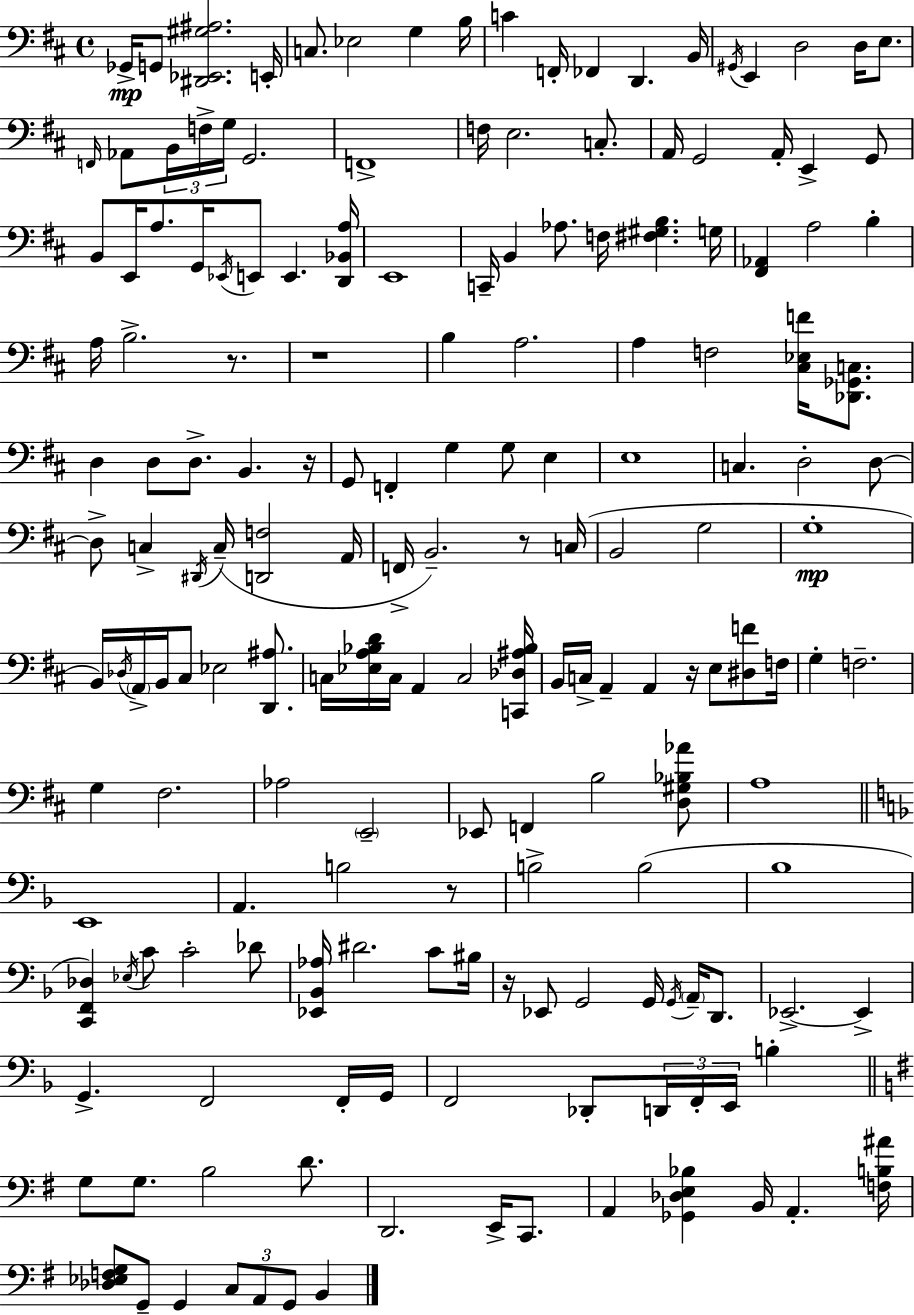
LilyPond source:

{
  \clef bass
  \time 4/4
  \defaultTimeSignature
  \key d \major
  ges,16->\mp g,8 <dis, ees, gis ais>2. e,16-. | c8. ees2 g4 b16 | c'4 f,16-. fes,4 d,4. b,16 | \acciaccatura { gis,16 } e,4 d2 d16 e8. | \break \grace { f,16 } aes,8 \tuplet 3/2 { b,16 f16-> g16 } g,2. | f,1-> | f16 e2. c8.-. | a,16 g,2 a,16-. e,4-> g,8 | \break b,8 e,16 a8. g,16 \acciaccatura { ees,16 } e,8 e,4. <d, bes, a>16 | e,1 | c,16-- b,4 aes8. f16 <fis gis b>4. g16 | <fis, aes,>4 a2 b4-. | \break a16 b2.-> r8. | r1 | b4 a2. | a4 f2 <cis ees f'>16 <des, ges, c>8. | \break d4 d8 d8.-> b,4. r16 | g,8 f,4-. g4 g8 e4 | e1 | c4. d2-. d8~ | \break d8-> c4-> \acciaccatura { dis,16 }( c16-- <d, f>2 a,16 | f,16-> b,2.--) r8 c16( | b,2 g2 | g1-.\mp | \break b,16) \acciaccatura { des16 } \parenthesize a,16-> b,16 cis8 ees2 <d, ais>8. | c16 <ees a bes d'>16 c16 a,4 c2 <c, des ais bes>16 | b,16 c16-> a,4-- a,4 r16 e8 <dis f'>8 f16 | g4-. f2.-- | \break g4 fis2. | aes2 \parenthesize e,2-- | ees,8 f,4 b2 <d gis bes aes'>8 | a1 | \break \bar "||" \break \key f \major e,1 | a,4. b2 r8 | b2-> b2( | bes1 | \break <c, f, des>4) \acciaccatura { ees16 } c'8 c'2-. des'8 | <ees, bes, aes>16 dis'2. c'8 bis16 | r16 ees,8 g,2 g,16 \acciaccatura { g,16 } \parenthesize a,16-- d,8. | ees,2.->~ ees,4-> | \break g,4.-> f,2 f,16-. g,16 | f,2 des,8-. \tuplet 3/2 { d,16 f,16-. e,16 } b4-. | \bar "||" \break \key e \minor g8 g8. b2 d'8. | d,2. e,16-> c,8. | a,4 <ges, des e bes>4 b,16 a,4.-. <f b ais'>16 | <des ees f g>8 g,8-- g,4 \tuplet 3/2 { c8 a,8 g,8 } b,4 | \break \bar "|."
}